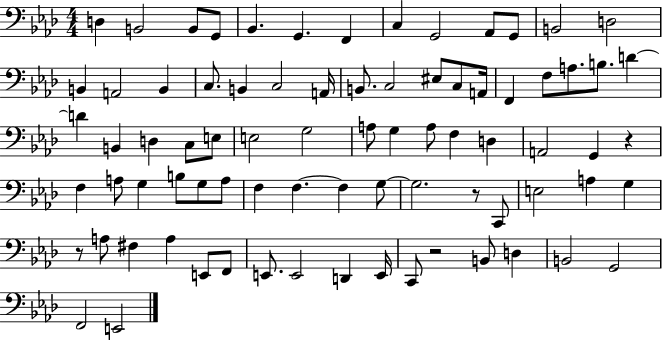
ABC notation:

X:1
T:
M:4/4
L:1/8
K:Ab clef=bass
=D,2 =B,,4 =B,, G,, | B,,3 G,,3 F,,2 | C,2 G,,4 A,, G,, | =B,,4 =D,4 |
=B,,2 =A,,4 =B,,2 | C,3/2 =B,,2 C,4 =A,,/2 | =B,,3/2 C,4 ^E, C, =A,,/2 | F,,2 F, =A,3/2 =B,3/2 =D2- |
=D2 =B,,2 =D,2 C, =E, | =E,4 G,4 | =A, G,2 =A, F,2 =D,2 | =A,,4 G,,2 z2 |
F,2 =A, G,2 =B, G, =A, | F,2 F,3- F,2 G,- | G,6 z C,, | =E,4 =A,2 G,2 |
z =A, ^F,2 =A,2 =E,, =F,, | =E,,3/2 =E,,4 =D,,2 =E,,/2 | C,, z4 =B,, =D,2 | =B,,4 G,,4 |
F,,4 =E,,4 |]